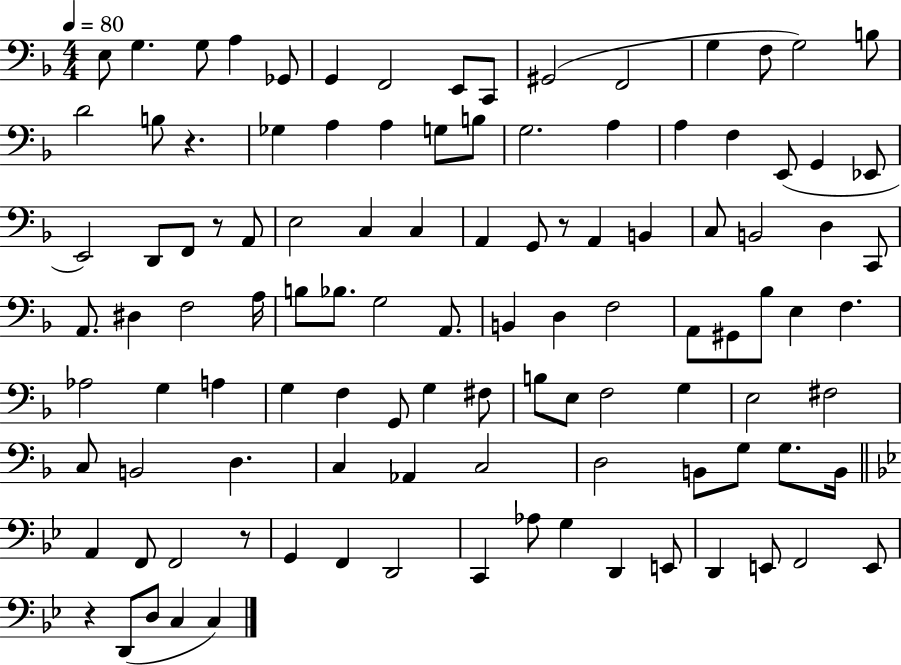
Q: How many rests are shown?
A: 5